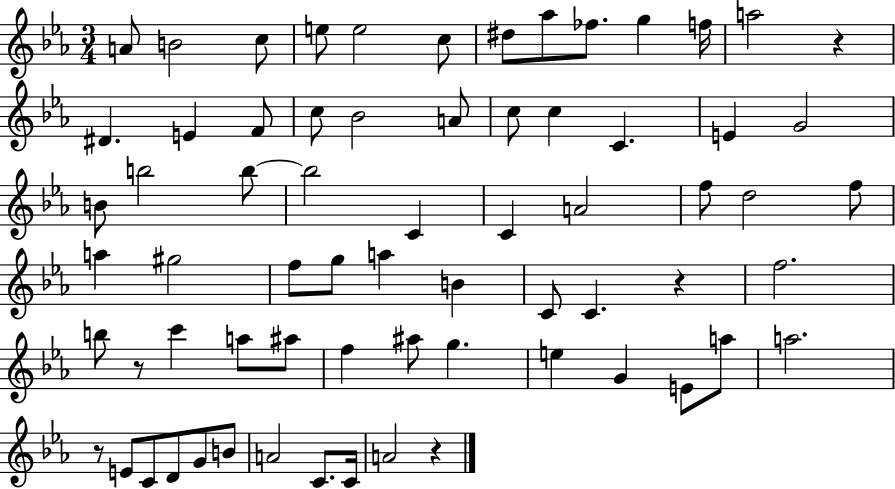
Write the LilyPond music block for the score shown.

{
  \clef treble
  \numericTimeSignature
  \time 3/4
  \key ees \major
  a'8 b'2 c''8 | e''8 e''2 c''8 | dis''8 aes''8 fes''8. g''4 f''16 | a''2 r4 | \break dis'4. e'4 f'8 | c''8 bes'2 a'8 | c''8 c''4 c'4. | e'4 g'2 | \break b'8 b''2 b''8~ | b''2 c'4 | c'4 a'2 | f''8 d''2 f''8 | \break a''4 gis''2 | f''8 g''8 a''4 b'4 | c'8 c'4. r4 | f''2. | \break b''8 r8 c'''4 a''8 ais''8 | f''4 ais''8 g''4. | e''4 g'4 e'8 a''8 | a''2. | \break r8 e'8 c'8 d'8 g'8 b'8 | a'2 c'8. c'16 | a'2 r4 | \bar "|."
}